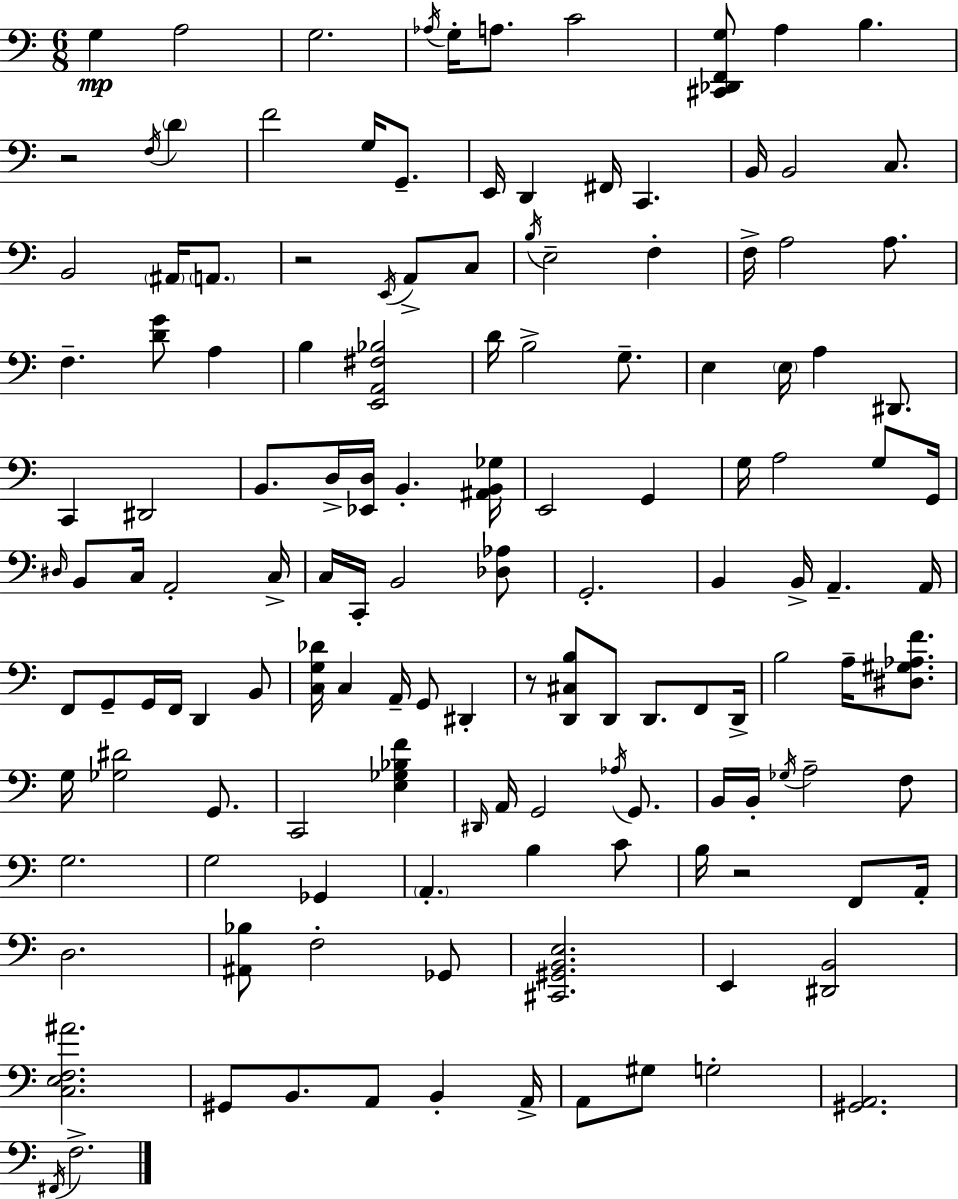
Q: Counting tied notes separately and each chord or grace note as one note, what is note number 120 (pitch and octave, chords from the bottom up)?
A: Gb2